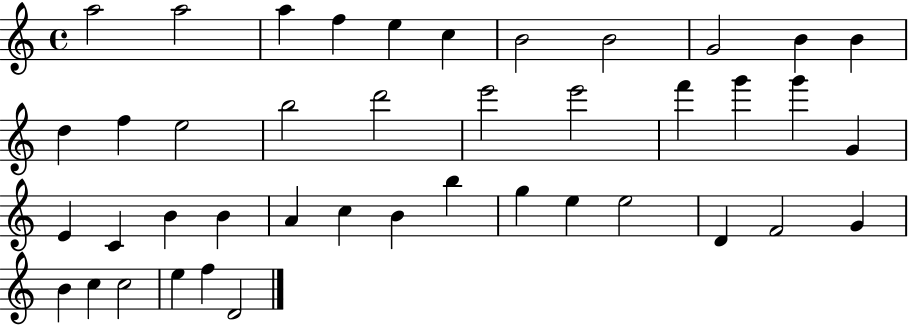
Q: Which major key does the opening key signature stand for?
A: C major